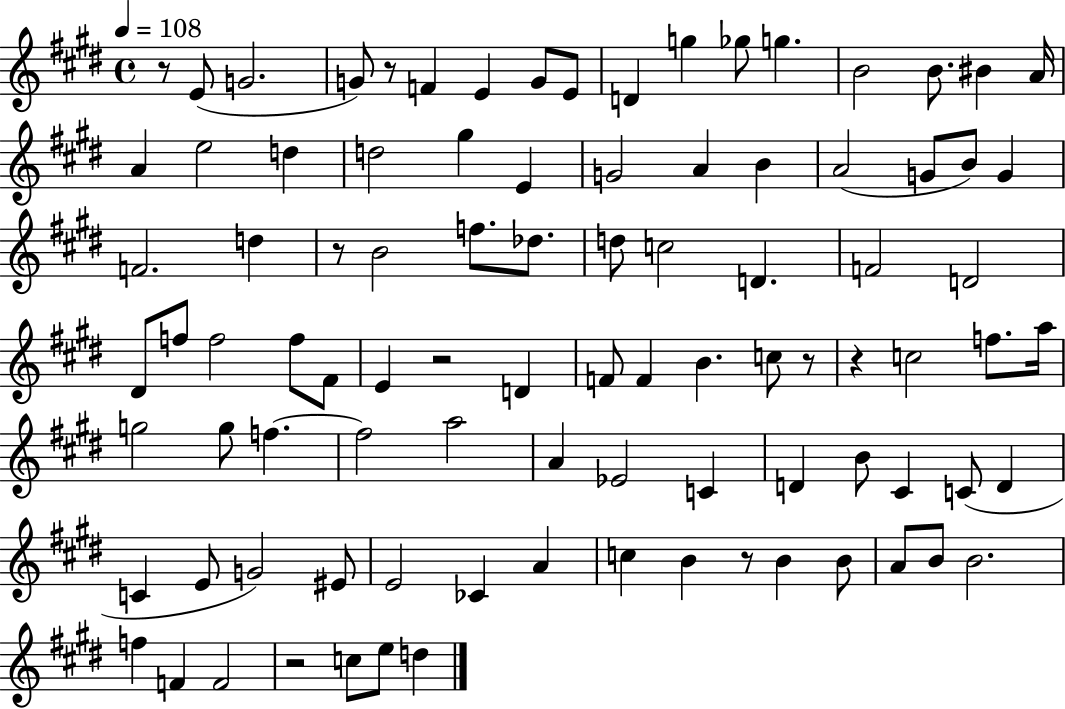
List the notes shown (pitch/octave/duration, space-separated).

R/e E4/e G4/h. G4/e R/e F4/q E4/q G4/e E4/e D4/q G5/q Gb5/e G5/q. B4/h B4/e. B#4/q A4/s A4/q E5/h D5/q D5/h G#5/q E4/q G4/h A4/q B4/q A4/h G4/e B4/e G4/q F4/h. D5/q R/e B4/h F5/e. Db5/e. D5/e C5/h D4/q. F4/h D4/h D#4/e F5/e F5/h F5/e F#4/e E4/q R/h D4/q F4/e F4/q B4/q. C5/e R/e R/q C5/h F5/e. A5/s G5/h G5/e F5/q. F5/h A5/h A4/q Eb4/h C4/q D4/q B4/e C#4/q C4/e D4/q C4/q E4/e G4/h E#4/e E4/h Cb4/q A4/q C5/q B4/q R/e B4/q B4/e A4/e B4/e B4/h. F5/q F4/q F4/h R/h C5/e E5/e D5/q